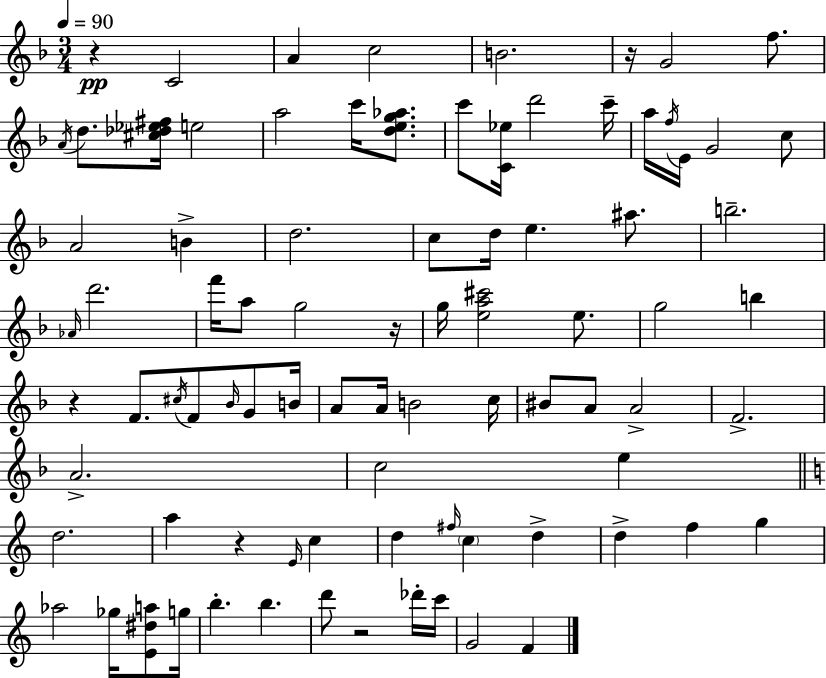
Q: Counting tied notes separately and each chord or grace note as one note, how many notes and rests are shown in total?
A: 85